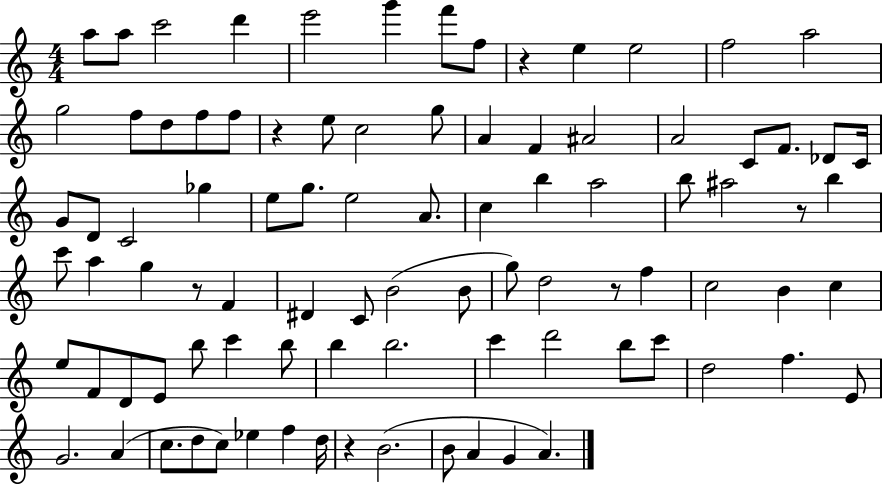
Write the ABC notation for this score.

X:1
T:
M:4/4
L:1/8
K:C
a a c'4 d'2 | e'4 g'2 f' f | z2 e2 e4 | f4 a4 |
g4 f d f f | z2 e c4 g | A2 F2 ^A4 | A4 C F3/2 _D C/2 |
G D C4 _g2 | e g3/2 e4 A3/2 | c2 b2 a4 | b ^a4 z b2 |
c' a2 g2 z F2 | ^D2 C (B4 B | g) d4 z f2 | c4 B2 c2 |
e F D E b c'2 b | b2 b6 | c'2 d'4 b c' | d4 f3 E |
G6 (A2 | c3/2 d c) _e2 f2 d/2 | z2 (B6 | B A2 G2 A3) |]